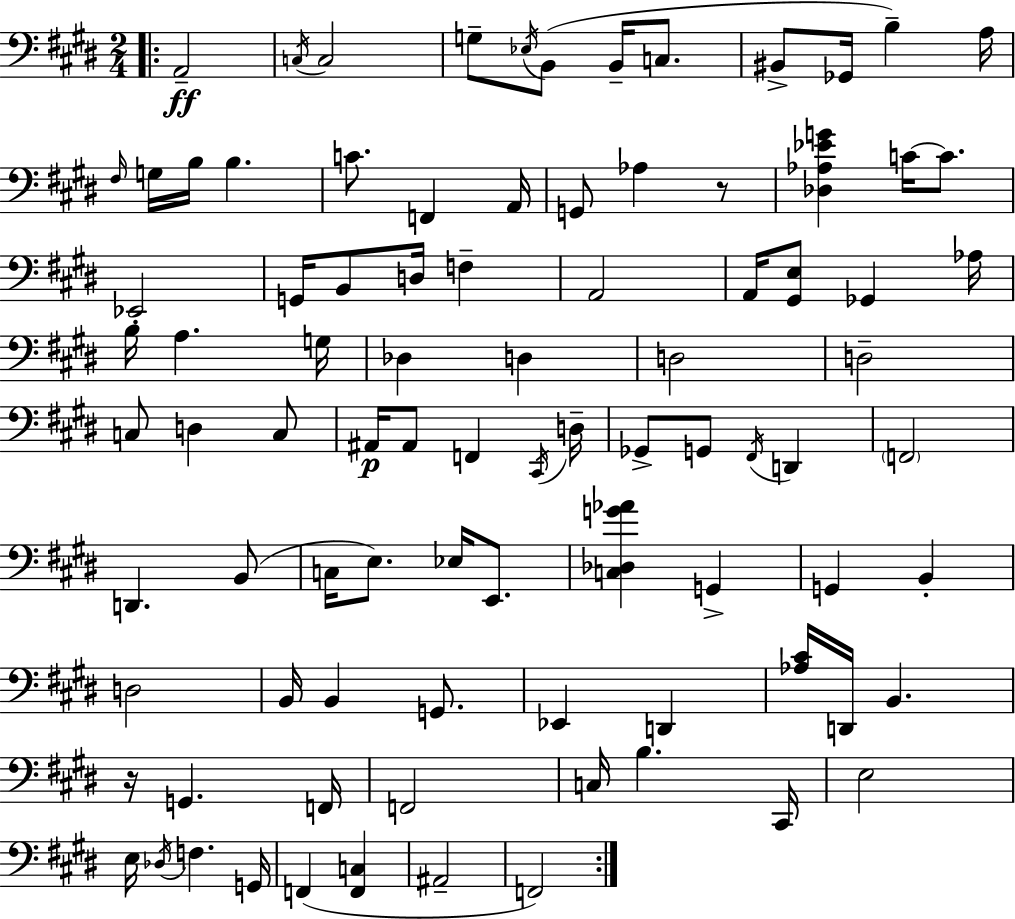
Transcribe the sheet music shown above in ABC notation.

X:1
T:
M:2/4
L:1/8
K:E clef=bass
|: !ff!!tenuto!A,,4 | {/=C,/2} =C,4 | !tenuto!=G, {/_E,/2} (B,, !tenuto!B,,/2 =C,3/2 | !accent!^B,, _G,,/2 !tenuto!=B,2) A,/2 |
{F,/2} =G,/2 B,/2 B,3 | =C3/2 =F,,2 A,,/2 | =G,, _A,2 z | [_D,_A,_E=G]2 =C/2- =C3/2 |
._E,,4 | =G,,/2 B,, =D,/2 !tenuto!=F,2 | A,,4 | A,,/2 [G,,E,] _G,,2 _A,/2 |
B,/2 A,3 =G,/2 | _D,2 =D,2 | =D,4 | !tenuto!=D,4 |
=C, =D,2 =C, | !p!^A,,/2 ^A,, =F,,2 {/C,,/2} !tenuto!=D,/2 | !accent!_G,, =G,, {/F,,/2} =D,,2 | =F,,4 |
=D,,3 (B,, | =C,/2 E,3/2) _E,/2 =E,,3/2 | [=C,_D,=G_A]2 !accent!=G,,2 | =G,,2 .B,,2 |
=D,4 | B,,/2 B,,2 =G,,3/2 | _E,,2 =D,,2 | [_A,C]/2 =D,,/2 B,,3 |
z/2 =G,,3 =F,,/2 | =F,,4 | =C,/2 B,3 ^C,,/2 | E,4 |
E,/2 {/_D,/2} =F,3 =G,,/2 | (=F,,2 [=F,,=C,]2 | !tenuto!^A,,4 | =F,,4) :|